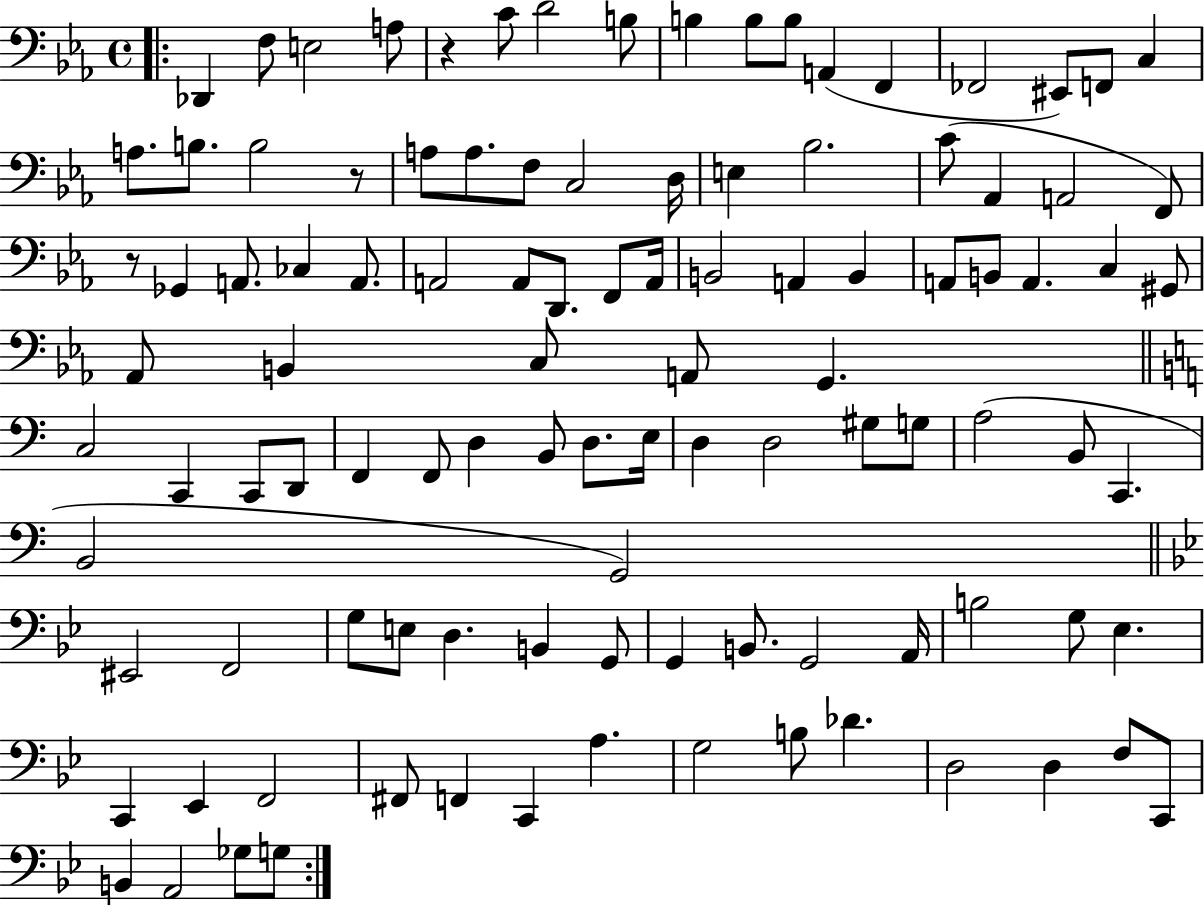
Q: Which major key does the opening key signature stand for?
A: Eb major